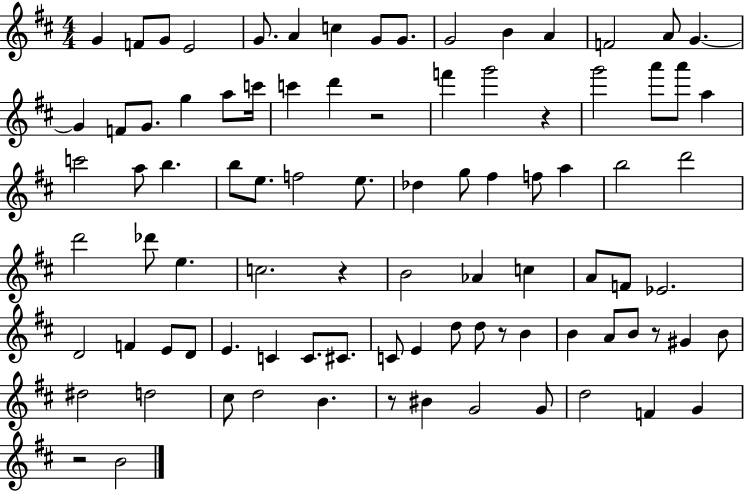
G4/q F4/e G4/e E4/h G4/e. A4/q C5/q G4/e G4/e. G4/h B4/q A4/q F4/h A4/e G4/q. G4/q F4/e G4/e. G5/q A5/e C6/s C6/q D6/q R/h F6/q G6/h R/q G6/h A6/e A6/e A5/q C6/h A5/e B5/q. B5/e E5/e. F5/h E5/e. Db5/q G5/e F#5/q F5/e A5/q B5/h D6/h D6/h Db6/e E5/q. C5/h. R/q B4/h Ab4/q C5/q A4/e F4/e Eb4/h. D4/h F4/q E4/e D4/e E4/q. C4/q C4/e. C#4/e. C4/e E4/q D5/e D5/e R/e B4/q B4/q A4/e B4/e R/e G#4/q B4/e D#5/h D5/h C#5/e D5/h B4/q. R/e B#4/q G4/h G4/e D5/h F4/q G4/q R/h B4/h